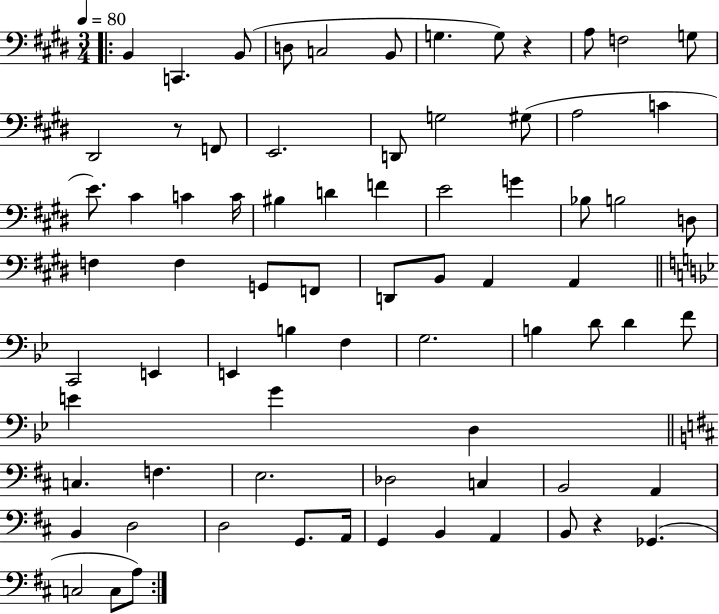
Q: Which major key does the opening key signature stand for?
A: E major